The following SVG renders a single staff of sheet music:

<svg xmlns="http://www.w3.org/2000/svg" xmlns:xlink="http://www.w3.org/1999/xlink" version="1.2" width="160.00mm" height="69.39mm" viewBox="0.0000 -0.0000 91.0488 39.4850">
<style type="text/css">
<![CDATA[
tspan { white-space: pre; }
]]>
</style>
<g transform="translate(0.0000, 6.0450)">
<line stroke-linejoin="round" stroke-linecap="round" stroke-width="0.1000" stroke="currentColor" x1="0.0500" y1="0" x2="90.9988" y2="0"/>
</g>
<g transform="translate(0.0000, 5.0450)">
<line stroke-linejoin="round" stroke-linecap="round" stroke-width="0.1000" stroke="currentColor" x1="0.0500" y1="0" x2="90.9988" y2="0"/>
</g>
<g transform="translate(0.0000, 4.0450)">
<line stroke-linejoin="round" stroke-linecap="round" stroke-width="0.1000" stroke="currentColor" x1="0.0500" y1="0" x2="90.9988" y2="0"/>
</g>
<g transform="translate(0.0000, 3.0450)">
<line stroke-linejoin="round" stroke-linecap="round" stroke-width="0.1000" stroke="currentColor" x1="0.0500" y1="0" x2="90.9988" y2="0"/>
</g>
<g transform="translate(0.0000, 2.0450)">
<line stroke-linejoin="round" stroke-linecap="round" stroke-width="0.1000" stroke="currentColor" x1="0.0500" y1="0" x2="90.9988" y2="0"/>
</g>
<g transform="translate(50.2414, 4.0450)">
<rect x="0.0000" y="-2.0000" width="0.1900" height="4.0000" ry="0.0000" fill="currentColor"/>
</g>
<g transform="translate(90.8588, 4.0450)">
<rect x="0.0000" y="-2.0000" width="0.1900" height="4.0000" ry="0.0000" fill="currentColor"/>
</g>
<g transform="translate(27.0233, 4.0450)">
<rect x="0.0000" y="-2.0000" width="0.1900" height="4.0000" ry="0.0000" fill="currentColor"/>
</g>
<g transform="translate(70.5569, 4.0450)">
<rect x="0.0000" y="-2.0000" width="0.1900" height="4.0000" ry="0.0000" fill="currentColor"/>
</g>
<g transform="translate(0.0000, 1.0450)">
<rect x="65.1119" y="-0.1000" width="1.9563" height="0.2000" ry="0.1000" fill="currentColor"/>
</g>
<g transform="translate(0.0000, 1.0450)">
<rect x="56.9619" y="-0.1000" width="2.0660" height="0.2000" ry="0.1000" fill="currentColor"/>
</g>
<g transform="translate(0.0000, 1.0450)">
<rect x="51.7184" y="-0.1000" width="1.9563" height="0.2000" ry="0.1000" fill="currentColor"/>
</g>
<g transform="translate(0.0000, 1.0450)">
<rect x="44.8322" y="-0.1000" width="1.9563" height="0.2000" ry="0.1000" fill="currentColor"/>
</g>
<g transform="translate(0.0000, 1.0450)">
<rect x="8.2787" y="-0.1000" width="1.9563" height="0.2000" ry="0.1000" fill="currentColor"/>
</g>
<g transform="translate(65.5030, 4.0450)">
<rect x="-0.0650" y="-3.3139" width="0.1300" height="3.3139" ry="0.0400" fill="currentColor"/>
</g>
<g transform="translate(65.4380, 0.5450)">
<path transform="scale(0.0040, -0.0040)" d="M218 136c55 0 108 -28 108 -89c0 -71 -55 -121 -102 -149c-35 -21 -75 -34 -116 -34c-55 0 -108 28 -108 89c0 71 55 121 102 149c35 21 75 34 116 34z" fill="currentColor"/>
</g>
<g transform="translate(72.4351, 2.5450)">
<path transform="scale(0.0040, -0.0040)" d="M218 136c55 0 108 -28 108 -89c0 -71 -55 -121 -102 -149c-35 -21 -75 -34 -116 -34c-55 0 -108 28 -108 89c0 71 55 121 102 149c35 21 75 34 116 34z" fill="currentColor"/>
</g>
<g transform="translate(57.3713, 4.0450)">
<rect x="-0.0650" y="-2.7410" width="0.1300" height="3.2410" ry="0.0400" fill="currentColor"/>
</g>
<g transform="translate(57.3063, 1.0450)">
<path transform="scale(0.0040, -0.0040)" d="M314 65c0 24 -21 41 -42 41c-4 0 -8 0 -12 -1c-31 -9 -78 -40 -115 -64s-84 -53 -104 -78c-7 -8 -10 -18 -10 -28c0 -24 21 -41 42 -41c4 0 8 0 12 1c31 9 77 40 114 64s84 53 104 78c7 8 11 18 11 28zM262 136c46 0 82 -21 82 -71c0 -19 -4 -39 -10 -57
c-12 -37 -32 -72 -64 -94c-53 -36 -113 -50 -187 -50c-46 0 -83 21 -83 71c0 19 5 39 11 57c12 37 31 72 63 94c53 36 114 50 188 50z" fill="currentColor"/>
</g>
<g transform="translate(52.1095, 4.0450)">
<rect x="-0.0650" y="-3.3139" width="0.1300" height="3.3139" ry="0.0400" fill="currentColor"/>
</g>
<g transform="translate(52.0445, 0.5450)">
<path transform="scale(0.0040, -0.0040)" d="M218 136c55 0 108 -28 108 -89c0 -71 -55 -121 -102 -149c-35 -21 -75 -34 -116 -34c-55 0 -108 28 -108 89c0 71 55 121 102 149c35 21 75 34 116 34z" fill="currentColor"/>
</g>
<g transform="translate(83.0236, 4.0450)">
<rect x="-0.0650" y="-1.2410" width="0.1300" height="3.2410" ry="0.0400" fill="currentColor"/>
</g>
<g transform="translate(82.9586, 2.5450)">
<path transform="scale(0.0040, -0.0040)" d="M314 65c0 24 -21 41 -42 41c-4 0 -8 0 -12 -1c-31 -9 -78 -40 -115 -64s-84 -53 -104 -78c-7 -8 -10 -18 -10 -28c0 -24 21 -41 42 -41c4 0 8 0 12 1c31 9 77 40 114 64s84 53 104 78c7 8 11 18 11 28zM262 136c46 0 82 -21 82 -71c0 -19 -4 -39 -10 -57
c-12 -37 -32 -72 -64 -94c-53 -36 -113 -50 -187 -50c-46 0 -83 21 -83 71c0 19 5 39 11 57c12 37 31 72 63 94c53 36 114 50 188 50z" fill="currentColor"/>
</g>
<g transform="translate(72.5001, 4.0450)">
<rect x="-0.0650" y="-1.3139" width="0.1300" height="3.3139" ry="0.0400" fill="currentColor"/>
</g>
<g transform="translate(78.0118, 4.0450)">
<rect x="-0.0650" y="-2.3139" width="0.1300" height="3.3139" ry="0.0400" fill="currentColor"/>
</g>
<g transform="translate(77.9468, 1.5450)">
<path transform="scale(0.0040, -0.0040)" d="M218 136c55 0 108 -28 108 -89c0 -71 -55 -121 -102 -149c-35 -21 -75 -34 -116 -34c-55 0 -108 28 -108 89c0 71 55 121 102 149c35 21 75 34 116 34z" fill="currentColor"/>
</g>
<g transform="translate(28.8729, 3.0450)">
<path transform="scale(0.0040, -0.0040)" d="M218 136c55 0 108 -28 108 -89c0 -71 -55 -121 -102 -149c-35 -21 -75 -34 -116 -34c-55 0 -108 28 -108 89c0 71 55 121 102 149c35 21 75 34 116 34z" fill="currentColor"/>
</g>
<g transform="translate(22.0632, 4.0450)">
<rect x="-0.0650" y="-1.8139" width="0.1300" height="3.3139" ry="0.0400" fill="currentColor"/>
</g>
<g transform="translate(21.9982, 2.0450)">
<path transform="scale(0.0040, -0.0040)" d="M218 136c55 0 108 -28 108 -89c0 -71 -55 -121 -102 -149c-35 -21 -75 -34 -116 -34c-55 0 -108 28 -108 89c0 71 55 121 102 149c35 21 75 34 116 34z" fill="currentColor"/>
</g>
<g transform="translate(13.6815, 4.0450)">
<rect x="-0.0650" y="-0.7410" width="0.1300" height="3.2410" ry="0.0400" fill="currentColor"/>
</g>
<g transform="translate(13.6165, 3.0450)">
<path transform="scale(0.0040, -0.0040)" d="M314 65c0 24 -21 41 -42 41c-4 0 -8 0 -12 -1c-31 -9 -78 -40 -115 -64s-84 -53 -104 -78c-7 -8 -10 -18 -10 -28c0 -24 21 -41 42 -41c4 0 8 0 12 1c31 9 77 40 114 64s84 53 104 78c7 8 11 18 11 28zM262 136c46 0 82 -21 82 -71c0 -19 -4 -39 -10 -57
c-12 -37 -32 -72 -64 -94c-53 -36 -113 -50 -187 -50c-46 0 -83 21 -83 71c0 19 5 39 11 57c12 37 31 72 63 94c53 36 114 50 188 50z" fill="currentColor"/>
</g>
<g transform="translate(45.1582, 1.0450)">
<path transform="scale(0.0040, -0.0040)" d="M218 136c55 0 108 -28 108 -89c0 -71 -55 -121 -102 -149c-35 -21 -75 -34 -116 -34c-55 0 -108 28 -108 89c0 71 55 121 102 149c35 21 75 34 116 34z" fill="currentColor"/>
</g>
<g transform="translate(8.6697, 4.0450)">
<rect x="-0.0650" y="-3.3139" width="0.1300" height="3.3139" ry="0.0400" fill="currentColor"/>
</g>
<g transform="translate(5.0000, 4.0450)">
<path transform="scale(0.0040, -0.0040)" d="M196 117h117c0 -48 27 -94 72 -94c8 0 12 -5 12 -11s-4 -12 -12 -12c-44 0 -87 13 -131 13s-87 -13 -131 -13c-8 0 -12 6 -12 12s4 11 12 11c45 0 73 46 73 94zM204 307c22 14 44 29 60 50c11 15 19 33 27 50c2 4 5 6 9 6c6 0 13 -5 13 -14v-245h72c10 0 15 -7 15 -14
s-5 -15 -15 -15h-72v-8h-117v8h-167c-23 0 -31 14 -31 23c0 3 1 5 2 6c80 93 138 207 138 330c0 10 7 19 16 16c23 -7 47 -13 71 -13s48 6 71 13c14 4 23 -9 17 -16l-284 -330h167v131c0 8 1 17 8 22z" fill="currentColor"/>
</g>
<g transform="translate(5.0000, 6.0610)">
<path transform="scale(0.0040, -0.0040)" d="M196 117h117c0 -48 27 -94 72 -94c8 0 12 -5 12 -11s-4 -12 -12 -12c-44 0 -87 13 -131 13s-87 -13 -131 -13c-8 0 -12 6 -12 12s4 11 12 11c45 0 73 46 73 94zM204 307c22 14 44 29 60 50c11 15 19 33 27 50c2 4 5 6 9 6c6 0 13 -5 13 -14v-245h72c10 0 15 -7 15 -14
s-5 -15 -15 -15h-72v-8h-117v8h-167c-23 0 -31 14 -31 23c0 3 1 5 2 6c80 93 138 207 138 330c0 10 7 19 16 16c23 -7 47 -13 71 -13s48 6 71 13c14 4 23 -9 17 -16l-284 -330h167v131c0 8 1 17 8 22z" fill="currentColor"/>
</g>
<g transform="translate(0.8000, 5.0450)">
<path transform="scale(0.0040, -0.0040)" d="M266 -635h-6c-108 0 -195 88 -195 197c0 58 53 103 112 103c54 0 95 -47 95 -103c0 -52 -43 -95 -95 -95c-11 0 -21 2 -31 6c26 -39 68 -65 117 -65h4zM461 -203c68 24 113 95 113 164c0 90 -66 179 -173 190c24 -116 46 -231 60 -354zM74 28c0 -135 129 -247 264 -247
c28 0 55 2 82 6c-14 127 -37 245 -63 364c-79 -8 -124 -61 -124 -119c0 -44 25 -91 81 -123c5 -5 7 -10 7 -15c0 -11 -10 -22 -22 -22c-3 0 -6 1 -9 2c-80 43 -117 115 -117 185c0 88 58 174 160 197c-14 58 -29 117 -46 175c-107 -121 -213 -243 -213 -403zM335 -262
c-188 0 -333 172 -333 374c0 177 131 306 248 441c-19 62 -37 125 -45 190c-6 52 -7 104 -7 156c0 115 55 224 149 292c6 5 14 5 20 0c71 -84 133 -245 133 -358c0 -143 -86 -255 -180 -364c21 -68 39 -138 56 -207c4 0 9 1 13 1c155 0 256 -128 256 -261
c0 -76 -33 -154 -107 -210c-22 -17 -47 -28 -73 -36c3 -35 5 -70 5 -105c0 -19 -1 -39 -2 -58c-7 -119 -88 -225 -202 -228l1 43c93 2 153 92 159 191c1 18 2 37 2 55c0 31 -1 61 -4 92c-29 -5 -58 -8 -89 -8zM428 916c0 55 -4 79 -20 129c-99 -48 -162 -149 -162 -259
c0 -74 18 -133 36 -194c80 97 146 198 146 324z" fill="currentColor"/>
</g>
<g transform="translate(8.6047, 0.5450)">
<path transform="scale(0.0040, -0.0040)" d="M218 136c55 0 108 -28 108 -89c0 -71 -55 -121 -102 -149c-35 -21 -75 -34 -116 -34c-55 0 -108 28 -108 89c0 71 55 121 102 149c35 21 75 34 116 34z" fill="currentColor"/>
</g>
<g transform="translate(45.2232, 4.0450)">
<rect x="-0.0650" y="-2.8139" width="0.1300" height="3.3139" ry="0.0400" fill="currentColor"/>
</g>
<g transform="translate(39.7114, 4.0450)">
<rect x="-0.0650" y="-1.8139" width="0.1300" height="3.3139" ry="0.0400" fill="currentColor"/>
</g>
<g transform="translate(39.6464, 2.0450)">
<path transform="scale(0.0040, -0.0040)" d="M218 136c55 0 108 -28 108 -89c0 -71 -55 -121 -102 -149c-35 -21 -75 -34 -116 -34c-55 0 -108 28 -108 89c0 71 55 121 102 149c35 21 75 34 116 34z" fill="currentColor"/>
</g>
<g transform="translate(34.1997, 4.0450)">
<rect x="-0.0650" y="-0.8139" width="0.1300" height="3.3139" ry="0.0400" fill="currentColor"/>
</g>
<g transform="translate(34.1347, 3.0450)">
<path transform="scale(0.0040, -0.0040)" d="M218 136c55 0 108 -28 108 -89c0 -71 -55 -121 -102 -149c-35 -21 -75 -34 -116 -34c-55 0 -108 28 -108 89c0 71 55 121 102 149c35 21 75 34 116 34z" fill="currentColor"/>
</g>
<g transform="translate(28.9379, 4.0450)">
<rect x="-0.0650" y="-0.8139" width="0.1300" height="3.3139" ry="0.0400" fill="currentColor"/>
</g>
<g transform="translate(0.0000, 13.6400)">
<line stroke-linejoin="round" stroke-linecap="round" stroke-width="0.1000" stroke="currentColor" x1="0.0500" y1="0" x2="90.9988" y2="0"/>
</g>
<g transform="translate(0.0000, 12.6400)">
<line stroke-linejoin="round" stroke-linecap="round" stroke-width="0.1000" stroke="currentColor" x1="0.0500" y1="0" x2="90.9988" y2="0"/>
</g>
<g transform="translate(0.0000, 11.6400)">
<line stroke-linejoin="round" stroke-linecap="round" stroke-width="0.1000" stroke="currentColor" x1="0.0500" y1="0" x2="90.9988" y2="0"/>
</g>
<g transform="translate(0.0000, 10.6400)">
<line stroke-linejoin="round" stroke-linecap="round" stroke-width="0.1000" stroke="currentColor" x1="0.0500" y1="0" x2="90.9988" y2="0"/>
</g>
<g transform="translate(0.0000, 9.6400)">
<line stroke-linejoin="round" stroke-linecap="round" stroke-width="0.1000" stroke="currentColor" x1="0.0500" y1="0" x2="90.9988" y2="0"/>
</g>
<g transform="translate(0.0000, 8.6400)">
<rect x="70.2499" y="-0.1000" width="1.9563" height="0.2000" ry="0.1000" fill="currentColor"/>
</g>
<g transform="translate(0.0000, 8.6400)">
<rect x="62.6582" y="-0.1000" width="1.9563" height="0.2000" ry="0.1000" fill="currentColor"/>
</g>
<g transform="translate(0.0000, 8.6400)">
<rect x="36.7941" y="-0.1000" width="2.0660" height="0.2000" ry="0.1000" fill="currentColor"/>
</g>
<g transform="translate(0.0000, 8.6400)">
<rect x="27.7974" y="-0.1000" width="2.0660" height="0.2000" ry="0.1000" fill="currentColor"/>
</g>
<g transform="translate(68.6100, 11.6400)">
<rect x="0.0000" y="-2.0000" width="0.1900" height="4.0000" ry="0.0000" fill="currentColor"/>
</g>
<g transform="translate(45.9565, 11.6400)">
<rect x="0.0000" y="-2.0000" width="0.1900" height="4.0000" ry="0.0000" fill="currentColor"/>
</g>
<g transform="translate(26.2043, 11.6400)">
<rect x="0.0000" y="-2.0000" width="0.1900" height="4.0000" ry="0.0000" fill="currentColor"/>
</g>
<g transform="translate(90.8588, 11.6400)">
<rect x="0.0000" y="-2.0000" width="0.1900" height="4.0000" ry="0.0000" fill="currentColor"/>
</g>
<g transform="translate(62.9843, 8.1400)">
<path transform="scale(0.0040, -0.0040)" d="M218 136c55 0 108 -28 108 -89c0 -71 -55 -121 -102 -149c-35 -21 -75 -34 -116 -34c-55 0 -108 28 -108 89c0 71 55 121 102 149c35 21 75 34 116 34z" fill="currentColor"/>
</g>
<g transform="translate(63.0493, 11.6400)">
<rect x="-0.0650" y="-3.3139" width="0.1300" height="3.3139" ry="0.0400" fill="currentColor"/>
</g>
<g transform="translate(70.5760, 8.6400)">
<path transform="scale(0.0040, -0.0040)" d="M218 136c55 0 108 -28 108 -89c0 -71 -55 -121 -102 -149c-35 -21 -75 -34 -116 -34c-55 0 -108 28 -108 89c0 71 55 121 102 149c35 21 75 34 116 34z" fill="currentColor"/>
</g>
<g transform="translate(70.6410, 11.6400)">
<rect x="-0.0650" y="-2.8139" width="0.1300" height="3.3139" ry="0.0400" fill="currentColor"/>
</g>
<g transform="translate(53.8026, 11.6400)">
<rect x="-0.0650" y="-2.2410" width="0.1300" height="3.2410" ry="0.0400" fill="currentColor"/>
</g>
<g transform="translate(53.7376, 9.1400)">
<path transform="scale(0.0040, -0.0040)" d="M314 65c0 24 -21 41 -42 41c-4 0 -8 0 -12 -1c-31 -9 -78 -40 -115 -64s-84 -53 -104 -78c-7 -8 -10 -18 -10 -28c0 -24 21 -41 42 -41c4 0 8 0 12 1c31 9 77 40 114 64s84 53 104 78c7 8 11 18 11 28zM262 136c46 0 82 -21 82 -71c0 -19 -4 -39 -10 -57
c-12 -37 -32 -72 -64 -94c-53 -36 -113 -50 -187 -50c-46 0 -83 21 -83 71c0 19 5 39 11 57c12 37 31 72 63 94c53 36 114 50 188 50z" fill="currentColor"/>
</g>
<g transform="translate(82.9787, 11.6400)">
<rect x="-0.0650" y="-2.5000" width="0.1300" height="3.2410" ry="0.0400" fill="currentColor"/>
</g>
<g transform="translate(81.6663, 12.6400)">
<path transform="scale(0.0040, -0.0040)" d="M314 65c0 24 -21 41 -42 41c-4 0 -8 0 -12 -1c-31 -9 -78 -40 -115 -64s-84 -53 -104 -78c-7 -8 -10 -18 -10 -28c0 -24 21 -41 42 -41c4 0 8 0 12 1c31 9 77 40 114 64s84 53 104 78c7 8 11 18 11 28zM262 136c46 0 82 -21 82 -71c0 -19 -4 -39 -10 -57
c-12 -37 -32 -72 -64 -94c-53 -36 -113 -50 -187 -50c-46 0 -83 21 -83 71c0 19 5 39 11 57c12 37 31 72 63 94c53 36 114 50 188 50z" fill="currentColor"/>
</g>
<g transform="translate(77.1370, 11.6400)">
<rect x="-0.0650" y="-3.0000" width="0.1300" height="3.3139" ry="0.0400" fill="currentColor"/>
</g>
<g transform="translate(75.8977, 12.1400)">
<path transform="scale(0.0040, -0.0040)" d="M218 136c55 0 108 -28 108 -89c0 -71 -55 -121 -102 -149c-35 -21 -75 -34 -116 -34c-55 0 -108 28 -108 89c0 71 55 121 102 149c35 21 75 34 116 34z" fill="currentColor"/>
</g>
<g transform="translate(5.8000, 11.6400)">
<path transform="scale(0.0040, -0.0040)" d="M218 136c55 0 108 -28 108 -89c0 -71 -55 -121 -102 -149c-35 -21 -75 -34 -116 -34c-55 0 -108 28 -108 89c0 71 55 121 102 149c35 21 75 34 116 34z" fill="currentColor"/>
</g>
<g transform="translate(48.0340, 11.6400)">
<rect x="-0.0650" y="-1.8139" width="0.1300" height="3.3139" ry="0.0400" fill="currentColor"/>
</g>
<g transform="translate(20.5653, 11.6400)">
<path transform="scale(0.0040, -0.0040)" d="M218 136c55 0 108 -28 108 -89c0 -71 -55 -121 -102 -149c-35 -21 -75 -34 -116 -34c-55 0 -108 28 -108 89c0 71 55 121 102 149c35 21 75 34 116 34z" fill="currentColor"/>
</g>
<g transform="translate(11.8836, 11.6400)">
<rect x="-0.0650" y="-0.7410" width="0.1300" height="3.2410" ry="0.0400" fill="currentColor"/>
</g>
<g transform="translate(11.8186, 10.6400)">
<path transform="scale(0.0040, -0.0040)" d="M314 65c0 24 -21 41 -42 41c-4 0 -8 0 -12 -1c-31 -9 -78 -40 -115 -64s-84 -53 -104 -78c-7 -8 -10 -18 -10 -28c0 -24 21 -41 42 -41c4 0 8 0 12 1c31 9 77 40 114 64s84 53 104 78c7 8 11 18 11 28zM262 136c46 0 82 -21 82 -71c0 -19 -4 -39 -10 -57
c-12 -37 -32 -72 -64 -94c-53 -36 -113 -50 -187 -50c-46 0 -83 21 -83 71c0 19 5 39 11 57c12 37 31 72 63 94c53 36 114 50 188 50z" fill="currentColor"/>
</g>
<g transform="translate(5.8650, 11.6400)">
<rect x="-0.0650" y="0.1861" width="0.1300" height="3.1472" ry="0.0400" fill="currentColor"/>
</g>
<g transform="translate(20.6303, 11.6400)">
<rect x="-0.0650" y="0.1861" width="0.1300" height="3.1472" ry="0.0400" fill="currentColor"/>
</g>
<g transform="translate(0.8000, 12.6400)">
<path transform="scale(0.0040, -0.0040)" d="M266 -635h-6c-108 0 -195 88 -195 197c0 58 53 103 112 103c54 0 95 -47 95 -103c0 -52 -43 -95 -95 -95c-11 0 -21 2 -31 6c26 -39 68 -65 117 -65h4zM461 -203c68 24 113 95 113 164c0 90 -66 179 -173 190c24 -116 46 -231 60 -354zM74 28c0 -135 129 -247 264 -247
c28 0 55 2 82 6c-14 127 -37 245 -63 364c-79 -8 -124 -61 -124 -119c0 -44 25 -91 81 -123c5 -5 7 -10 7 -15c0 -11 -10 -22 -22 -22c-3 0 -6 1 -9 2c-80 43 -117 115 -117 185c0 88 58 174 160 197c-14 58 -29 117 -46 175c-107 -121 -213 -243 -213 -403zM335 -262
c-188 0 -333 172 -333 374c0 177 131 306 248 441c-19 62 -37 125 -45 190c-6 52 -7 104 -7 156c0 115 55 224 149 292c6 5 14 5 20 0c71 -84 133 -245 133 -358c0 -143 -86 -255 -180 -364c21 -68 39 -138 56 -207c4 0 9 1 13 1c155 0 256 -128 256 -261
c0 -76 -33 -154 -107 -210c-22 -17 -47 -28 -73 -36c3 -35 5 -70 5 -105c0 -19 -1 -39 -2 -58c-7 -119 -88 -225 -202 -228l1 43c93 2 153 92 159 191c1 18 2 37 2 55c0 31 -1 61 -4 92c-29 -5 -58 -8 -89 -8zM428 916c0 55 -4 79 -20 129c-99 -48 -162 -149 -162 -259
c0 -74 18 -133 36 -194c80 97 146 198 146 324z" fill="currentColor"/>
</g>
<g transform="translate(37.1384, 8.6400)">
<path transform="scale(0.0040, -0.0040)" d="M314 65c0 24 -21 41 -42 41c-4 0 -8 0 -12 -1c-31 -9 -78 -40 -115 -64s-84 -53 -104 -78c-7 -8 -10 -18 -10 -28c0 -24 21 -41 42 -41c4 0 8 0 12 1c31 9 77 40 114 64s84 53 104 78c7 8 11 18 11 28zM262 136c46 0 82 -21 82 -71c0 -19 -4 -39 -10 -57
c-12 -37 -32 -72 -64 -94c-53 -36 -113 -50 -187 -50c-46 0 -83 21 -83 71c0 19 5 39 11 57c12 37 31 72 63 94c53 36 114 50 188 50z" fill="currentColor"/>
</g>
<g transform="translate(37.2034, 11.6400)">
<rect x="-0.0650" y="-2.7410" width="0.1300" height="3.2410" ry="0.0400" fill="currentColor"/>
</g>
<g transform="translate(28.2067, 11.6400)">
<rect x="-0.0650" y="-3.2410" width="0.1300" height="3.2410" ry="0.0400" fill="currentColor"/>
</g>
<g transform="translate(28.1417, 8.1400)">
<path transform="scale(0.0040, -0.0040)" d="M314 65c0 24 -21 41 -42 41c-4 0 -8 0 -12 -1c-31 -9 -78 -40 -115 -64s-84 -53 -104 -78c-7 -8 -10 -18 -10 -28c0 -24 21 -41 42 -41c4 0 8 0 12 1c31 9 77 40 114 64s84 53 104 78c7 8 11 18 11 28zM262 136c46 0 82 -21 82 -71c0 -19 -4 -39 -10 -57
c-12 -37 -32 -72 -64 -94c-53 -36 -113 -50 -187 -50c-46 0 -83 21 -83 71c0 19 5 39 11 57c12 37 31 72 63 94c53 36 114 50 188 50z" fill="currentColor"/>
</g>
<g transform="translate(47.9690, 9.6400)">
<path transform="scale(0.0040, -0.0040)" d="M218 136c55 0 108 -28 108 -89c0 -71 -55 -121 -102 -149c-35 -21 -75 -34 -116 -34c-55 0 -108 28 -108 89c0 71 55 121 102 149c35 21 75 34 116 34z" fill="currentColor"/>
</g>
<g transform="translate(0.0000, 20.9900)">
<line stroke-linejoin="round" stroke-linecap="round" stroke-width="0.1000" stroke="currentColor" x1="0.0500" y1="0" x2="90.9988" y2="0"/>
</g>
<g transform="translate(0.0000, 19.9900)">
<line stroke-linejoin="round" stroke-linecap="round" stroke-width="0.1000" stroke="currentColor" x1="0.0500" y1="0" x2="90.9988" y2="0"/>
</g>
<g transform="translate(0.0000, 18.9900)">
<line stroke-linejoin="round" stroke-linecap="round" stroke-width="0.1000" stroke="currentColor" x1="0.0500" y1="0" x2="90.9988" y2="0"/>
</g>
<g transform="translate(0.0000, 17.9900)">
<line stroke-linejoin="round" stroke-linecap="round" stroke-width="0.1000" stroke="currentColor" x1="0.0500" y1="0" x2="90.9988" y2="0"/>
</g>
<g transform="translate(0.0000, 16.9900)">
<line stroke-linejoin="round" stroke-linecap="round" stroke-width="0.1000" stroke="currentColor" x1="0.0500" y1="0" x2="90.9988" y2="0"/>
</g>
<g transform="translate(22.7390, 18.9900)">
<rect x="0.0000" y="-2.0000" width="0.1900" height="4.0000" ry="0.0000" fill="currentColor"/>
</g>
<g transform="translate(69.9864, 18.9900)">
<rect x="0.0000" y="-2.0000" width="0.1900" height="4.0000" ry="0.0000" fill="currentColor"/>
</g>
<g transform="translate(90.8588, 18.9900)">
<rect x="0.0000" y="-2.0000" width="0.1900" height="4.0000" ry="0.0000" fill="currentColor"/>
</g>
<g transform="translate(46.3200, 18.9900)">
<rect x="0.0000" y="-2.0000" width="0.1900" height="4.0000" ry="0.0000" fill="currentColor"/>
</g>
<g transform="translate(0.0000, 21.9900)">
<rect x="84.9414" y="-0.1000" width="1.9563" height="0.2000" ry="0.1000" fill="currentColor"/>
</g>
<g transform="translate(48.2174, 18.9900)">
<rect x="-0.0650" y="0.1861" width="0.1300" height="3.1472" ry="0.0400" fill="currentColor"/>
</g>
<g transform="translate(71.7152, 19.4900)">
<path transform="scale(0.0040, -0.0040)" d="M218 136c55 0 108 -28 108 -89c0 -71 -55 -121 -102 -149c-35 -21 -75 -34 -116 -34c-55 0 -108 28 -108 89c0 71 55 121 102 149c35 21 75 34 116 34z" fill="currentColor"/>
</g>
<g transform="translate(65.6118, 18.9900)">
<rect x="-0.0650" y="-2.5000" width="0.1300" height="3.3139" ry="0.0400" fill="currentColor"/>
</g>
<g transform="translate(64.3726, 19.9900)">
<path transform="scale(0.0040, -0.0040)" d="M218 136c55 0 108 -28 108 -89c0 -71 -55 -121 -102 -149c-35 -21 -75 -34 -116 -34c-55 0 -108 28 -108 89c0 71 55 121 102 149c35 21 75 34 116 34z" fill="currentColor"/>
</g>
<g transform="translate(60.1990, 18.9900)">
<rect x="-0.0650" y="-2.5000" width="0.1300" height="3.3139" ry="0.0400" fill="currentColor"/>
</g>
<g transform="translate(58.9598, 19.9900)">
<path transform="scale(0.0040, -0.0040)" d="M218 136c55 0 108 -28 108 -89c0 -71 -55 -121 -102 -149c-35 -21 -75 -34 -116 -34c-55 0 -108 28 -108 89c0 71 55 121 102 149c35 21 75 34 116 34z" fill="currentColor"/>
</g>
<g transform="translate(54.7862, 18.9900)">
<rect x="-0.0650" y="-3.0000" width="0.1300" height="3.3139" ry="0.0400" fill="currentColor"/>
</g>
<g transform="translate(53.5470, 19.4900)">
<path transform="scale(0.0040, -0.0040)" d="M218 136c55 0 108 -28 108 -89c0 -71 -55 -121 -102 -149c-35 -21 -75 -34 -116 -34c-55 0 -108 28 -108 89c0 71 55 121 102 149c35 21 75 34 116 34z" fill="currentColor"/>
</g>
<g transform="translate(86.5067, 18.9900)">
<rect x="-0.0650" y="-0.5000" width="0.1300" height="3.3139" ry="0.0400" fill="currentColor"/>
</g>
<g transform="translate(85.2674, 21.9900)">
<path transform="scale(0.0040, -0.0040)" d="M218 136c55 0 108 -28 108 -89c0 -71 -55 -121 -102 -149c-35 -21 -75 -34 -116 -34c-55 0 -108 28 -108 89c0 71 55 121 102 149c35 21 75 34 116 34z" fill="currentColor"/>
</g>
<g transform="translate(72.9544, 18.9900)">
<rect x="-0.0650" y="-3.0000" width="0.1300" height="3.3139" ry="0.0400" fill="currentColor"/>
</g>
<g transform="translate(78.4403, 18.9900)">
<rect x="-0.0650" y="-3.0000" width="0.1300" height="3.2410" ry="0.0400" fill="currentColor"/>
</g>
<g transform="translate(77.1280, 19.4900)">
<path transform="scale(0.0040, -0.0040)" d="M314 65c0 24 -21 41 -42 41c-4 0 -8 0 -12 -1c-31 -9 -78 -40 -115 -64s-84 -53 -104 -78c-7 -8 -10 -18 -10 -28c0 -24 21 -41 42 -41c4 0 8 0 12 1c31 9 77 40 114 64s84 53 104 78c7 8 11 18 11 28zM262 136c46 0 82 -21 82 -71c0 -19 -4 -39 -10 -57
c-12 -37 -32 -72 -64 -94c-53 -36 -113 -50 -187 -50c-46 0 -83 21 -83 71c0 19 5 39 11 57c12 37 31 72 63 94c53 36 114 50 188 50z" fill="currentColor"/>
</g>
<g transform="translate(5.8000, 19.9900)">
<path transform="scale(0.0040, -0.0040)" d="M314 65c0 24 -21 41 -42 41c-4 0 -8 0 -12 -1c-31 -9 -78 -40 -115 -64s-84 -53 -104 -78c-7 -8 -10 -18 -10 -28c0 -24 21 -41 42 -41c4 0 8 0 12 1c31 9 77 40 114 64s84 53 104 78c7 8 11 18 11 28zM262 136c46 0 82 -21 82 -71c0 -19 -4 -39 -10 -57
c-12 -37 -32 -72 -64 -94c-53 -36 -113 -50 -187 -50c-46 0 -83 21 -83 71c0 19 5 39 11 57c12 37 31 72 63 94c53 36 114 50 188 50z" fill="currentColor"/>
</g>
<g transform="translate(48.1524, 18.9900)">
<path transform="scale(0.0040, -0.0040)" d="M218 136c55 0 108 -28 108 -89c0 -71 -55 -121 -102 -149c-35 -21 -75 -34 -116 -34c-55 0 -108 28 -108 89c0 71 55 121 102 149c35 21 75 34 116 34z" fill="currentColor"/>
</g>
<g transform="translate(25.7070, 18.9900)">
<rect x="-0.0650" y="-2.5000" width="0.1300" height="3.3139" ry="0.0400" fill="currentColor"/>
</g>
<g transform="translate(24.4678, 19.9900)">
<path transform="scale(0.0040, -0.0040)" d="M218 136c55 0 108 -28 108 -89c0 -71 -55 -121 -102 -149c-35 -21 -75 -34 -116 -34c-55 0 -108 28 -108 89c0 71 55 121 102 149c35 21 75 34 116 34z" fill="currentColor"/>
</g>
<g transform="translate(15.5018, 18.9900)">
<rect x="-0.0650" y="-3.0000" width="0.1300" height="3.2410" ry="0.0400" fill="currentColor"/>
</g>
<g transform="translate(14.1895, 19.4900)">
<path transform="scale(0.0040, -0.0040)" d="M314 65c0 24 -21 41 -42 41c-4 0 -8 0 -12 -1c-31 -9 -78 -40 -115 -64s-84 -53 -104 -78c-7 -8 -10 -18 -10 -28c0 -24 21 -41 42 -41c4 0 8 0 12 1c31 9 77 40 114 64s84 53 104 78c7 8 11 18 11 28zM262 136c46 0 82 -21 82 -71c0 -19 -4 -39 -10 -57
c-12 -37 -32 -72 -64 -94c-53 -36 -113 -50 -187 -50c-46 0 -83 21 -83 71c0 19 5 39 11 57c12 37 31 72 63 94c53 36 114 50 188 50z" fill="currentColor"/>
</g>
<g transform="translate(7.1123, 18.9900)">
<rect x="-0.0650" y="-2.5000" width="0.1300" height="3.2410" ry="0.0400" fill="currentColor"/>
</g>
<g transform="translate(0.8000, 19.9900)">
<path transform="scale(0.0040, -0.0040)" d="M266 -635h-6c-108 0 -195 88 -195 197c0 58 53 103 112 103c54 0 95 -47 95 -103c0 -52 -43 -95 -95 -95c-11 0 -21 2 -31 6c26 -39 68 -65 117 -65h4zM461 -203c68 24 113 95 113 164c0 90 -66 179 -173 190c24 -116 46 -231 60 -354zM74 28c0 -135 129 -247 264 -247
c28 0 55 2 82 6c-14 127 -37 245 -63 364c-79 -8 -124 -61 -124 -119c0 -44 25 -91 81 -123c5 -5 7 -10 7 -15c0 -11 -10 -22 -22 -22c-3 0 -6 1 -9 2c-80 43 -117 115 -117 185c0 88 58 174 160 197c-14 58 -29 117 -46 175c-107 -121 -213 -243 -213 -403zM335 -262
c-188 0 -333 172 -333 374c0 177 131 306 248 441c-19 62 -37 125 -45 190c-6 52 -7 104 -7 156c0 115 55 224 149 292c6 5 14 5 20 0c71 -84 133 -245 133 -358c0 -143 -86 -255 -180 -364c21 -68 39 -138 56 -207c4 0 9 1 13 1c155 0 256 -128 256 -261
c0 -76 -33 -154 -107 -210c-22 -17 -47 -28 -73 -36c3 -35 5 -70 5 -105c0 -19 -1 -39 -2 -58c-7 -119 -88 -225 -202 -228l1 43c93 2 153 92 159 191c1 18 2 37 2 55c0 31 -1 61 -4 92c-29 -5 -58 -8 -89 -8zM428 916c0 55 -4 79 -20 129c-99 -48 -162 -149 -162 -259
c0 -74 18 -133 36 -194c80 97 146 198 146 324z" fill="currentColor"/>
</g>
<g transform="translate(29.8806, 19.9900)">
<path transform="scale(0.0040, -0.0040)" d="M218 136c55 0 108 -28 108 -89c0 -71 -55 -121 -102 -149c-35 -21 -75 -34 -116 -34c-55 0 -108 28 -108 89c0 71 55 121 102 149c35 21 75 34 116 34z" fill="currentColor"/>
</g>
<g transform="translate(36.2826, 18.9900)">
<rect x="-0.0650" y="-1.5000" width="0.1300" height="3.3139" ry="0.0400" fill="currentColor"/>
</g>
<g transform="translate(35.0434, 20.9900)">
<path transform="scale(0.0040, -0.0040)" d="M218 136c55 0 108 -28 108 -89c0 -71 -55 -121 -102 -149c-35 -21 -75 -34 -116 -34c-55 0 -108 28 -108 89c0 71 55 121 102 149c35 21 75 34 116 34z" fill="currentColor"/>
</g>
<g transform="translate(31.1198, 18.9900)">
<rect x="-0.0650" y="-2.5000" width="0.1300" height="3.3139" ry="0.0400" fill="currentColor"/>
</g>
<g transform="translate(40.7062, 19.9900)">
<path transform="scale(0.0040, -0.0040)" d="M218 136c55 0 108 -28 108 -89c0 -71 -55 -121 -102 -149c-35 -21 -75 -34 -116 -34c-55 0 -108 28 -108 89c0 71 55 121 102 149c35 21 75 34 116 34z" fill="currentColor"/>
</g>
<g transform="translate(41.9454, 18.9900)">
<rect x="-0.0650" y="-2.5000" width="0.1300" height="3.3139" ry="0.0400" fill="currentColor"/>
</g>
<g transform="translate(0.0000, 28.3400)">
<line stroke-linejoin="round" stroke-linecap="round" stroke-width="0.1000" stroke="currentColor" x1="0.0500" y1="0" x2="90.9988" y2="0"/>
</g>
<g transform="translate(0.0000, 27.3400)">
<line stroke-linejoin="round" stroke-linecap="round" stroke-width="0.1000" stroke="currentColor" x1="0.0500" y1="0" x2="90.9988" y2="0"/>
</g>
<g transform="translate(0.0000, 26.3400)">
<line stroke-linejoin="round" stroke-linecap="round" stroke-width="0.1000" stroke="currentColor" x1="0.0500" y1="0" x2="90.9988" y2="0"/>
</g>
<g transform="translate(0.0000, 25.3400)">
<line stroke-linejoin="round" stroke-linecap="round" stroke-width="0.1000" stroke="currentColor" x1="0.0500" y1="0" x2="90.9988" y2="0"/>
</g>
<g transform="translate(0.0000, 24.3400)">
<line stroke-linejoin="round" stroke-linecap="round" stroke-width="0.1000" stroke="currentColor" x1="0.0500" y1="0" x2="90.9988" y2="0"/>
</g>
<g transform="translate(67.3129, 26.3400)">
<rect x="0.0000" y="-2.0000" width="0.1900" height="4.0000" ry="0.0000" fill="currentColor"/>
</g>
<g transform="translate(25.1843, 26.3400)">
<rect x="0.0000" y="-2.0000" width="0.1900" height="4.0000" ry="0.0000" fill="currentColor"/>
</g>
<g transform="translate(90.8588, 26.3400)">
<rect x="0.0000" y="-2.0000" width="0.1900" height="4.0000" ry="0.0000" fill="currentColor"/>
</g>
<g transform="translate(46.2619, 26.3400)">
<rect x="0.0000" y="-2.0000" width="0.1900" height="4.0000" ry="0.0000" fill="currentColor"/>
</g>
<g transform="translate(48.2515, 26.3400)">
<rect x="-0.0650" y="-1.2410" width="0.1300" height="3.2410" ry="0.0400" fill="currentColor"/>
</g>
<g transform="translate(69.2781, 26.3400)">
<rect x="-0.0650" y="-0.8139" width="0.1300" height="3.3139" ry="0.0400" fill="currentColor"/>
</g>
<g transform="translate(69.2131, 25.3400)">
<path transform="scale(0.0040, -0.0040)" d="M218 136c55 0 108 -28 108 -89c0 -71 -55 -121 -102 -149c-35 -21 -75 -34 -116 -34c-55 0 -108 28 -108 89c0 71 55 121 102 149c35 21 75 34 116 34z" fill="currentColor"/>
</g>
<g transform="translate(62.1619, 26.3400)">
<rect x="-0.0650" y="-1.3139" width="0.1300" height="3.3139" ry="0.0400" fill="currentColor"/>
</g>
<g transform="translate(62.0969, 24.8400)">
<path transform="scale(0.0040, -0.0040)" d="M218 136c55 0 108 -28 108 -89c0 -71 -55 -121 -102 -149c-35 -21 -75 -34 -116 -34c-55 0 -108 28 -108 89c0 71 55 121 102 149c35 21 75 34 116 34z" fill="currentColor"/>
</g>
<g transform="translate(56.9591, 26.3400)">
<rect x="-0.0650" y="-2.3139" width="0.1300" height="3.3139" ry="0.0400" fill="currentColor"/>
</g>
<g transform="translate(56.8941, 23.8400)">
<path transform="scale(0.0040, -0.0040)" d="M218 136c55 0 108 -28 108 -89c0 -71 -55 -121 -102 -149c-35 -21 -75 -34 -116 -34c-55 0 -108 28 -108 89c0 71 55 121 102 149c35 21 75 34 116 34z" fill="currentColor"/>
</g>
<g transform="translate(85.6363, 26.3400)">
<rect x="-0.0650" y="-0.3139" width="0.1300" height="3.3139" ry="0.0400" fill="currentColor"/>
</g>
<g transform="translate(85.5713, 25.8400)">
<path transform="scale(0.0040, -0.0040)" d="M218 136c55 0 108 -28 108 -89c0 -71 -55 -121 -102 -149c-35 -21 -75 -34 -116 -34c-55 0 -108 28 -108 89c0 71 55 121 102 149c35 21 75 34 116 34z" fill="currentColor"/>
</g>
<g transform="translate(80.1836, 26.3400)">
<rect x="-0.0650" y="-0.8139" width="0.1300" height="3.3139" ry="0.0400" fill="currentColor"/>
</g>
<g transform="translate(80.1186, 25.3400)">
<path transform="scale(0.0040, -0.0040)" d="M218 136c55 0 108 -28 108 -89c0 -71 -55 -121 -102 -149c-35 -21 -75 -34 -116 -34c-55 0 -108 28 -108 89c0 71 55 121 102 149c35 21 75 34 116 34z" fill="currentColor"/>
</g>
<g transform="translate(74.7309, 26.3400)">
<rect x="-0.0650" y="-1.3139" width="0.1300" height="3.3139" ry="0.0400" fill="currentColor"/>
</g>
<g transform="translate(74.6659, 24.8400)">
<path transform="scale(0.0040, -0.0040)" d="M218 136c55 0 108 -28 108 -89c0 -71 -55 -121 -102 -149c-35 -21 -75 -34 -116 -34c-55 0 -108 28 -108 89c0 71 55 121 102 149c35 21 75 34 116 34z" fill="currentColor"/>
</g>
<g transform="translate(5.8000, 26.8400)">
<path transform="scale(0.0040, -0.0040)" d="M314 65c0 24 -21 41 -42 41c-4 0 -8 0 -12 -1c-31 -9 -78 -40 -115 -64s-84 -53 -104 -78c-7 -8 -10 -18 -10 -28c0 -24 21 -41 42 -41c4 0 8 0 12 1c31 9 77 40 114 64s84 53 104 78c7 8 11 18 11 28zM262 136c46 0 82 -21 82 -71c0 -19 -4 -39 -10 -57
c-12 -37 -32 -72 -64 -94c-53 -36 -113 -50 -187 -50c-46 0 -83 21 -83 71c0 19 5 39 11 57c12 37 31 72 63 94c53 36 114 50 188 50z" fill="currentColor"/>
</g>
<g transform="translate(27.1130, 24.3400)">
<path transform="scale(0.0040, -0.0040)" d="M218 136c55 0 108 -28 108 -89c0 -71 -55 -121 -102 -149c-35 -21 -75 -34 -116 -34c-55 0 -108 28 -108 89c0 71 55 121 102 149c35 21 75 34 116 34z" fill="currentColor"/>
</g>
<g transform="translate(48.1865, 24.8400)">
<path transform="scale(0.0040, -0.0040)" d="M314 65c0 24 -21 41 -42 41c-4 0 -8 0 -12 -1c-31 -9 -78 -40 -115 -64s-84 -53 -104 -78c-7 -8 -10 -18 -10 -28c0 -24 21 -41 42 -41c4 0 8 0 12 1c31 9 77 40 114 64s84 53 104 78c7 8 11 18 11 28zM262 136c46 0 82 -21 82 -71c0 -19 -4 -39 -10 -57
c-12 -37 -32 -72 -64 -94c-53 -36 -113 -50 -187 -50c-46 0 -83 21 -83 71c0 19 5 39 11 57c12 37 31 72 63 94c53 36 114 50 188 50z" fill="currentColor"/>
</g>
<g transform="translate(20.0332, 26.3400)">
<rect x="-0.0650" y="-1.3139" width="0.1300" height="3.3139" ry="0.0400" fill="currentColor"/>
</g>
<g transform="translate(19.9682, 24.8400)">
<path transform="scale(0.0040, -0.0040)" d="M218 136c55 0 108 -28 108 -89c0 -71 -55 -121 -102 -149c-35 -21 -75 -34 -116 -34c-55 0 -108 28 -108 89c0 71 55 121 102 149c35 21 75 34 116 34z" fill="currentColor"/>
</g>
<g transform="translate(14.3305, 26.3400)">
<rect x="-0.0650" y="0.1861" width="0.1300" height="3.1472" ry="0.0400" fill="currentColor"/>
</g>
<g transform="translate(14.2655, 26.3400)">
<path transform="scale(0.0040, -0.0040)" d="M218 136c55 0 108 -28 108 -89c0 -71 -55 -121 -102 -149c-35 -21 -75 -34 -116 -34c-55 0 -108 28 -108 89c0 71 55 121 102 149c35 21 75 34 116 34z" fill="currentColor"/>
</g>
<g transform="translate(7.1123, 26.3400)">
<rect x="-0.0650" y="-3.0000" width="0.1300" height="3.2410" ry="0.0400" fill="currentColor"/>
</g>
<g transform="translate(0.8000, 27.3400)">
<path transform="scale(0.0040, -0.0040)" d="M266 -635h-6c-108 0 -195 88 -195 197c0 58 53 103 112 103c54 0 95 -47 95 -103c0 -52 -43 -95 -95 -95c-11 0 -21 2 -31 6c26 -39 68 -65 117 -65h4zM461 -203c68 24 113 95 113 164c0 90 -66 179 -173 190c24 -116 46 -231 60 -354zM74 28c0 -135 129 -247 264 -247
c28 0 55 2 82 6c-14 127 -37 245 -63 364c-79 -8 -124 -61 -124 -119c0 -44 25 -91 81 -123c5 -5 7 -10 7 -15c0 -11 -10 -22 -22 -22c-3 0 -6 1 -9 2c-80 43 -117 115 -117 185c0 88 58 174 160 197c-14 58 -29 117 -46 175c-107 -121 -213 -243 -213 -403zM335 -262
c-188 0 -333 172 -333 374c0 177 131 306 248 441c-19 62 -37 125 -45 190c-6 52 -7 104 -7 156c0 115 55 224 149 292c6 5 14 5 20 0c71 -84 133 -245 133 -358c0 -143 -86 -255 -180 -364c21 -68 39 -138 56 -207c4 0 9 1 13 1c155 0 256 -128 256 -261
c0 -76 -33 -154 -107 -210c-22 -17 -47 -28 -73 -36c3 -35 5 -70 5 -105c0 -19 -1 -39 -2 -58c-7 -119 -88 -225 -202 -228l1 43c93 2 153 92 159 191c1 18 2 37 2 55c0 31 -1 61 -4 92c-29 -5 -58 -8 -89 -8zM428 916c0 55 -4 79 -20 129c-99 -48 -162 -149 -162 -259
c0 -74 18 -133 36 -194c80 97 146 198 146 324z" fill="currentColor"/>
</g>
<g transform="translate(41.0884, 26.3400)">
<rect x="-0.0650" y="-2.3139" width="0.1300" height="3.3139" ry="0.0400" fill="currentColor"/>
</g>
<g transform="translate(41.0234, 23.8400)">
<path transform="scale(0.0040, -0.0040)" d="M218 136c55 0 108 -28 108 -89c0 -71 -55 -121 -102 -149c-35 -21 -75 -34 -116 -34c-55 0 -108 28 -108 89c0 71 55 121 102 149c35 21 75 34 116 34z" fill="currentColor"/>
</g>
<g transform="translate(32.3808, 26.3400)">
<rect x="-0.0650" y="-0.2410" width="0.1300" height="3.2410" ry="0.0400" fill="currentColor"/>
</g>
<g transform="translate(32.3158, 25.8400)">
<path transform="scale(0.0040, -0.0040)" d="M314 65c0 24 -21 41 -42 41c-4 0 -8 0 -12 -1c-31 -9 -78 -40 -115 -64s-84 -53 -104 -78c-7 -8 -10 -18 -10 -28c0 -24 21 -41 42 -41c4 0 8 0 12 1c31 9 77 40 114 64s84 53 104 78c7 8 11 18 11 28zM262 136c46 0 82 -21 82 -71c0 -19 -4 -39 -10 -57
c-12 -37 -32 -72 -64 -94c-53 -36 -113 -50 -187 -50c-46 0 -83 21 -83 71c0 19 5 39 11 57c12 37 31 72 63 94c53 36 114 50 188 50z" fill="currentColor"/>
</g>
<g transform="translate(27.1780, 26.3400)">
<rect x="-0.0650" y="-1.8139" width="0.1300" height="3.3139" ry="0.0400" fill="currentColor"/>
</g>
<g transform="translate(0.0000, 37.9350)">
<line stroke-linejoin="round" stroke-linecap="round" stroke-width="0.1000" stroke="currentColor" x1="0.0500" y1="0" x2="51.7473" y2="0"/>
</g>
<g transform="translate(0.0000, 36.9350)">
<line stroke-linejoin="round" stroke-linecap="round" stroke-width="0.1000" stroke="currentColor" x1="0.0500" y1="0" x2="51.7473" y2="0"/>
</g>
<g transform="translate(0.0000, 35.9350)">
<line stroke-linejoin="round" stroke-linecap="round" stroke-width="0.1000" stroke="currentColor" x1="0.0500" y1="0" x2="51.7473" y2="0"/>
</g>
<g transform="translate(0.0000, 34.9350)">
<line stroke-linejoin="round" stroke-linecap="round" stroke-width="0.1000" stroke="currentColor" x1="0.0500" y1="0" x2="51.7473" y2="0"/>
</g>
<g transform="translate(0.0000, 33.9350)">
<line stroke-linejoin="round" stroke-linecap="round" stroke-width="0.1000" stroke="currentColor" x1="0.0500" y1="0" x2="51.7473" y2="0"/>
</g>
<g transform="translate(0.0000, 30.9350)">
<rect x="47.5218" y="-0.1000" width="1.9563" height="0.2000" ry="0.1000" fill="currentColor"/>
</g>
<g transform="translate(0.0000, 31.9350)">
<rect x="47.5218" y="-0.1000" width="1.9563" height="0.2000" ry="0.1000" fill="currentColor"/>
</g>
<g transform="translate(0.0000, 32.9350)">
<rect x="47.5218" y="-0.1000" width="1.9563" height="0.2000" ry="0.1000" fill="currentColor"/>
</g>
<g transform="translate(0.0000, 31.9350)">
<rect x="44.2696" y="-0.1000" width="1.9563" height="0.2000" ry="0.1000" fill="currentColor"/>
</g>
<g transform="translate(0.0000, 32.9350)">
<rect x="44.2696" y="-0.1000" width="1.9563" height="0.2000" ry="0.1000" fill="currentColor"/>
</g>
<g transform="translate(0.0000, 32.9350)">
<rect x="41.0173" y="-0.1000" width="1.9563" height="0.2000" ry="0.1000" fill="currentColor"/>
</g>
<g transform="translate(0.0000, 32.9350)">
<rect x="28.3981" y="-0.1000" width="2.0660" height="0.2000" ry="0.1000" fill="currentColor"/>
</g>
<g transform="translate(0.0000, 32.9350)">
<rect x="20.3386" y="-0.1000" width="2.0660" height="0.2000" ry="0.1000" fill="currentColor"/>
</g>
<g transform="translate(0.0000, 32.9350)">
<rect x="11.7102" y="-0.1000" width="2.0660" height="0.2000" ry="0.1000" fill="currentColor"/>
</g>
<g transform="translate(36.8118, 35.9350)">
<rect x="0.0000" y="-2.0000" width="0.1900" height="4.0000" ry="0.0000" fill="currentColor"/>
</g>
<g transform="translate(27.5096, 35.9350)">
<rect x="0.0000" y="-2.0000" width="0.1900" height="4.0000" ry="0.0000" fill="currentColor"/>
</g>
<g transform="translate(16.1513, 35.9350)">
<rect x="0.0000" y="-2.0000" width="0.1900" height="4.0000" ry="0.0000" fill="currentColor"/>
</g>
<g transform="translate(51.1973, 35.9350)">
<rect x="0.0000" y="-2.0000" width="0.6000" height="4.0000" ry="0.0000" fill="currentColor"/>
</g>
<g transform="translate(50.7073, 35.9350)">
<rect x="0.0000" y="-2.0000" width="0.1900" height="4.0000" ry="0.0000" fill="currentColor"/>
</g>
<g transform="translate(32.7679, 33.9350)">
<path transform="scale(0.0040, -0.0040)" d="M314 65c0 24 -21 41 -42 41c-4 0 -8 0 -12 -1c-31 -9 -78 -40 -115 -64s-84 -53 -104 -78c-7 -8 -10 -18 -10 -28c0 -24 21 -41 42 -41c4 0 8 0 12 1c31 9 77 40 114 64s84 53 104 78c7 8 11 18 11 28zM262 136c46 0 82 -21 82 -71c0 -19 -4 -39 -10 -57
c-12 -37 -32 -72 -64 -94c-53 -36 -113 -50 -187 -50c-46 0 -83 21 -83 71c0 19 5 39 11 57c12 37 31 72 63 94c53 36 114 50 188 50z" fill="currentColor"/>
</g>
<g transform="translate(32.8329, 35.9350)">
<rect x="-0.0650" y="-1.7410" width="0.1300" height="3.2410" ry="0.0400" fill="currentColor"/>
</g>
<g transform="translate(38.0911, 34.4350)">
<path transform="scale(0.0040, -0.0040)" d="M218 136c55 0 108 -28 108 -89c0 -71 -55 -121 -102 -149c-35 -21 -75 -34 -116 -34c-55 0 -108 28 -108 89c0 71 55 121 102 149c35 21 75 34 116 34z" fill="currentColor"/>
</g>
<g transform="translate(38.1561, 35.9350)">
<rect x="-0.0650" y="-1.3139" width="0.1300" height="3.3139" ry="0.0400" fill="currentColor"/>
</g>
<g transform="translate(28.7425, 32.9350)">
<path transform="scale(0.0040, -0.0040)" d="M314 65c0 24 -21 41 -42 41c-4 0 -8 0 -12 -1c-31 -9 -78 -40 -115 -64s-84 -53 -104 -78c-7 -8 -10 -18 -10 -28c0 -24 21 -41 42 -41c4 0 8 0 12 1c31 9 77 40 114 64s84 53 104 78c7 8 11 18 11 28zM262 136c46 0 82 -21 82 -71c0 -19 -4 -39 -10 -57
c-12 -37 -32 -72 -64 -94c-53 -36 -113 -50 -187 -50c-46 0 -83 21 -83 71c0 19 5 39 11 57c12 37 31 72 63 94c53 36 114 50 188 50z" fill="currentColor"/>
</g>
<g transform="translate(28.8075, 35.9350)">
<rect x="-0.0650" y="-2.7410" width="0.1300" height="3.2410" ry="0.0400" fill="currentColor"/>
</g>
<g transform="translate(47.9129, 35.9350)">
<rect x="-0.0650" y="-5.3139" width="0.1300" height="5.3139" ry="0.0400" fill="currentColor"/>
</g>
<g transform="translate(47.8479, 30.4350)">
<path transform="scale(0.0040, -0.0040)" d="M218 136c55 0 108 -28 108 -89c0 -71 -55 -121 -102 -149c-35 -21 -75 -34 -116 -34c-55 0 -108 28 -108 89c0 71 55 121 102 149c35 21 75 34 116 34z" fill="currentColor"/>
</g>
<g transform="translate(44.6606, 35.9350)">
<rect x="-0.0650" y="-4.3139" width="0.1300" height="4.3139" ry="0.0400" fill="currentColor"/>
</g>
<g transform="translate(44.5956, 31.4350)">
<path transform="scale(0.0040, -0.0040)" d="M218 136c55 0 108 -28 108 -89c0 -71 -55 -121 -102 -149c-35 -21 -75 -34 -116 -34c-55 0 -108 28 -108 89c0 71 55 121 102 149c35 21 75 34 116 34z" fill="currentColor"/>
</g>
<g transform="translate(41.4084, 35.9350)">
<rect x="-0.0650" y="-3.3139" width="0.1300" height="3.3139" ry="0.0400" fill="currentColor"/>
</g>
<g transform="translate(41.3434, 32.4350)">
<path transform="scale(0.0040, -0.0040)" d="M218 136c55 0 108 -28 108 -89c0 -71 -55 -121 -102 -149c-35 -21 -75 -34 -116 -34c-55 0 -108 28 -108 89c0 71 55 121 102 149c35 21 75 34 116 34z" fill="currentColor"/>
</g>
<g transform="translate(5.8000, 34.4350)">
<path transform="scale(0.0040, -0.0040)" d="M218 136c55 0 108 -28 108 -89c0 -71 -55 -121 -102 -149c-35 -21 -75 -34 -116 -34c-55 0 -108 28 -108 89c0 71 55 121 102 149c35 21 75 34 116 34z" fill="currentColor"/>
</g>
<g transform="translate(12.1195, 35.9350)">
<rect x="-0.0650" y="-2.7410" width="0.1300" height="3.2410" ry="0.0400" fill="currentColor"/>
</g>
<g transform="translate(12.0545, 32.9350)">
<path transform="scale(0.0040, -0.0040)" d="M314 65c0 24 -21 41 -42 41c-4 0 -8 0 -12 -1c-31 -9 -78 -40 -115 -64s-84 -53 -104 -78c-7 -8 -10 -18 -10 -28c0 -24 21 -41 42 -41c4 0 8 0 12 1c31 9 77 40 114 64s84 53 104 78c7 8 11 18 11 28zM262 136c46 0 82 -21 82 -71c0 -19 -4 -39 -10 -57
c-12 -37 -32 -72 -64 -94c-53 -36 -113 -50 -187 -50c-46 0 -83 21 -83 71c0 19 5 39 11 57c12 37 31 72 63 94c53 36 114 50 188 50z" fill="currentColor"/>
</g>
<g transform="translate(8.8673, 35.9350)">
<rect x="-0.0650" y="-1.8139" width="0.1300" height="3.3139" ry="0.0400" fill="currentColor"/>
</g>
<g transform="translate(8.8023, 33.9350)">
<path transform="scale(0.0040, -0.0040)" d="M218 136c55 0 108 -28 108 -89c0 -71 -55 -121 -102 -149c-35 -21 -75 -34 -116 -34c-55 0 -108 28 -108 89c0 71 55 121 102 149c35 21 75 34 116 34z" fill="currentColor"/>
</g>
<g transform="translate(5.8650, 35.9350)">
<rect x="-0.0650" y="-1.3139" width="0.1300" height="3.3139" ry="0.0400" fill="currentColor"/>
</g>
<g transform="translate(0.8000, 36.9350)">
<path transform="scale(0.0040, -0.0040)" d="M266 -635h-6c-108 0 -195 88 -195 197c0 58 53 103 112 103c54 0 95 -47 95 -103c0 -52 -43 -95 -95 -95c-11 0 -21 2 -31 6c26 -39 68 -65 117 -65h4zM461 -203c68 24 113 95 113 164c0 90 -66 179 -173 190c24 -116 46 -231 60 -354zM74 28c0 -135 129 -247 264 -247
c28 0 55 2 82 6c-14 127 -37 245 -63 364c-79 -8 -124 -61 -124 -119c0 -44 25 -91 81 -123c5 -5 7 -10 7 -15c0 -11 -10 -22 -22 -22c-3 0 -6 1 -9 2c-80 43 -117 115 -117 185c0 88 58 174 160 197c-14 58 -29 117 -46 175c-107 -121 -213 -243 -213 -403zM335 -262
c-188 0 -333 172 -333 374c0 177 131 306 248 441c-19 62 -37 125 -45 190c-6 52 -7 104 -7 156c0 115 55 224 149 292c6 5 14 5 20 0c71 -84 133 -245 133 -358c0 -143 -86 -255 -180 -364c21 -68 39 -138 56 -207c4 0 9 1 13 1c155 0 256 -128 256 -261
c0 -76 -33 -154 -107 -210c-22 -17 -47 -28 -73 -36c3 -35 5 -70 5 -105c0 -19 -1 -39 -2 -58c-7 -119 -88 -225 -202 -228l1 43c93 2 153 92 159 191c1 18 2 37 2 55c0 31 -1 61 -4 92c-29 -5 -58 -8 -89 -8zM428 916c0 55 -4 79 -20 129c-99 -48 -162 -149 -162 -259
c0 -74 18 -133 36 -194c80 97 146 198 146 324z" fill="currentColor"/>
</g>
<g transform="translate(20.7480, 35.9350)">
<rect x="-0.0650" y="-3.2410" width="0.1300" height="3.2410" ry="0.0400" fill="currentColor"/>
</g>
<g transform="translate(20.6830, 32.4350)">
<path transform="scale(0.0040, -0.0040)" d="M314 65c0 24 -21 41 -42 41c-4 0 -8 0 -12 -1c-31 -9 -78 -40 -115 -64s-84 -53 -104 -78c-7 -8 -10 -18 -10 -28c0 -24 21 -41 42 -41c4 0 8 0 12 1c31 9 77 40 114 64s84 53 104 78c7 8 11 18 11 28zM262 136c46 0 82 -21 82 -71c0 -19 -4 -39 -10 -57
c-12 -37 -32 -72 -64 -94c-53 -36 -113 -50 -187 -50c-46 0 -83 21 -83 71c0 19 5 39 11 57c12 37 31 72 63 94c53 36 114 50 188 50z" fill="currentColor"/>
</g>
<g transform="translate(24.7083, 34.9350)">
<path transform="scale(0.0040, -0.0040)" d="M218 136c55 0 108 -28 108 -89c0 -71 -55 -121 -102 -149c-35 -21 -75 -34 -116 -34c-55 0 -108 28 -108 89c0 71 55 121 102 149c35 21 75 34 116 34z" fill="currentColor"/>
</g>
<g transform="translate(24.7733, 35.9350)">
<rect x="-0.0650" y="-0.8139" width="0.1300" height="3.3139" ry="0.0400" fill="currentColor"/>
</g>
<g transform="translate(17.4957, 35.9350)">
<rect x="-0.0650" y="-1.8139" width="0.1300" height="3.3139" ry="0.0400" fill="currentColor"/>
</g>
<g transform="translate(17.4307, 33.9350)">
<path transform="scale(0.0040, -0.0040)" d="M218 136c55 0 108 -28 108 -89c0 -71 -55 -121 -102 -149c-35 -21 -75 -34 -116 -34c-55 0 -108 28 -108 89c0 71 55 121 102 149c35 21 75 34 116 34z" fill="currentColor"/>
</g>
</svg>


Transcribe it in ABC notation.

X:1
T:
M:4/4
L:1/8
K:C
b2 d4 f2 | d2 d2 f2 a2 | b2 a4 b2 | e2 g2 e4 |
B2 d4 B2 | b4 a4 | f2 g4 b2 | a2 A2 G4 |
G4 A4 | G2 G2 E2 G2 | B2 A2 G2 G2 | A2 A4 C2 |
A4 B2 e2 | f2 c4 g2 | e4 g2 e2 | d2 e2 d2 c2 |
e2 f2 a4 | f2 b4 d2 | a4 f4 | e2 b2 d'2 f'2 |]